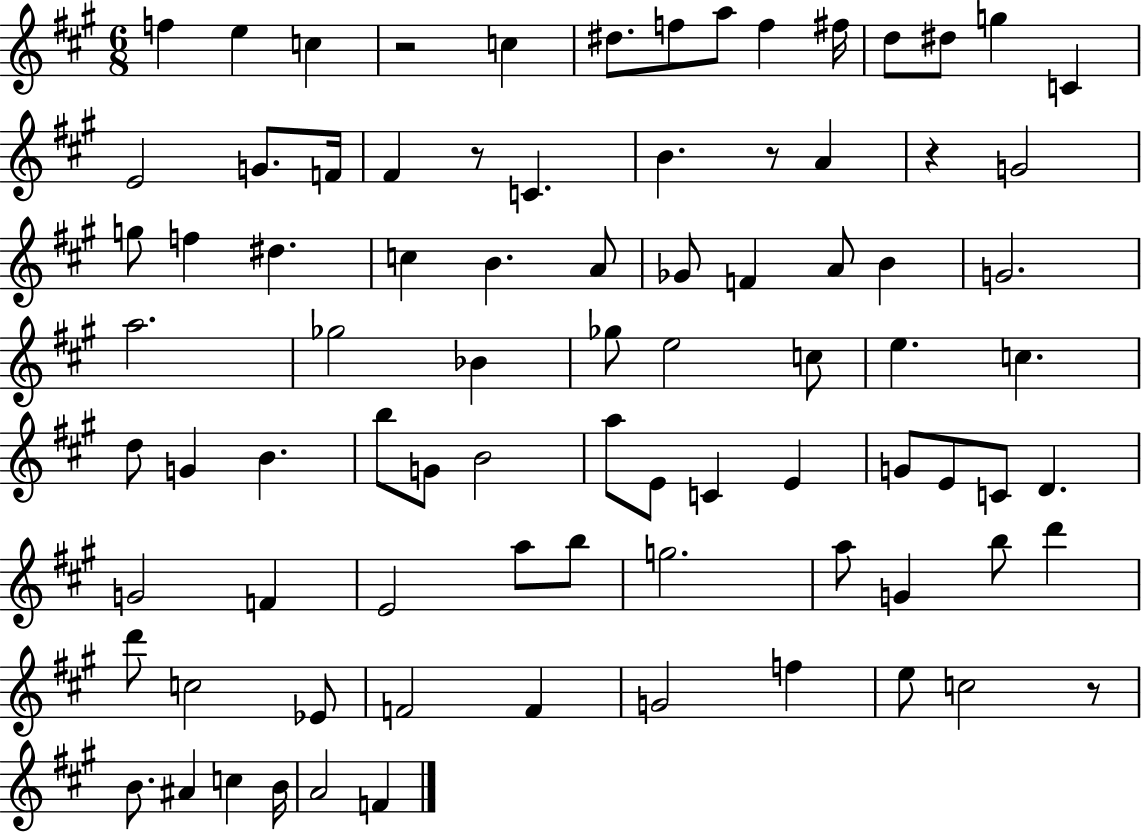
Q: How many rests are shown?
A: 5